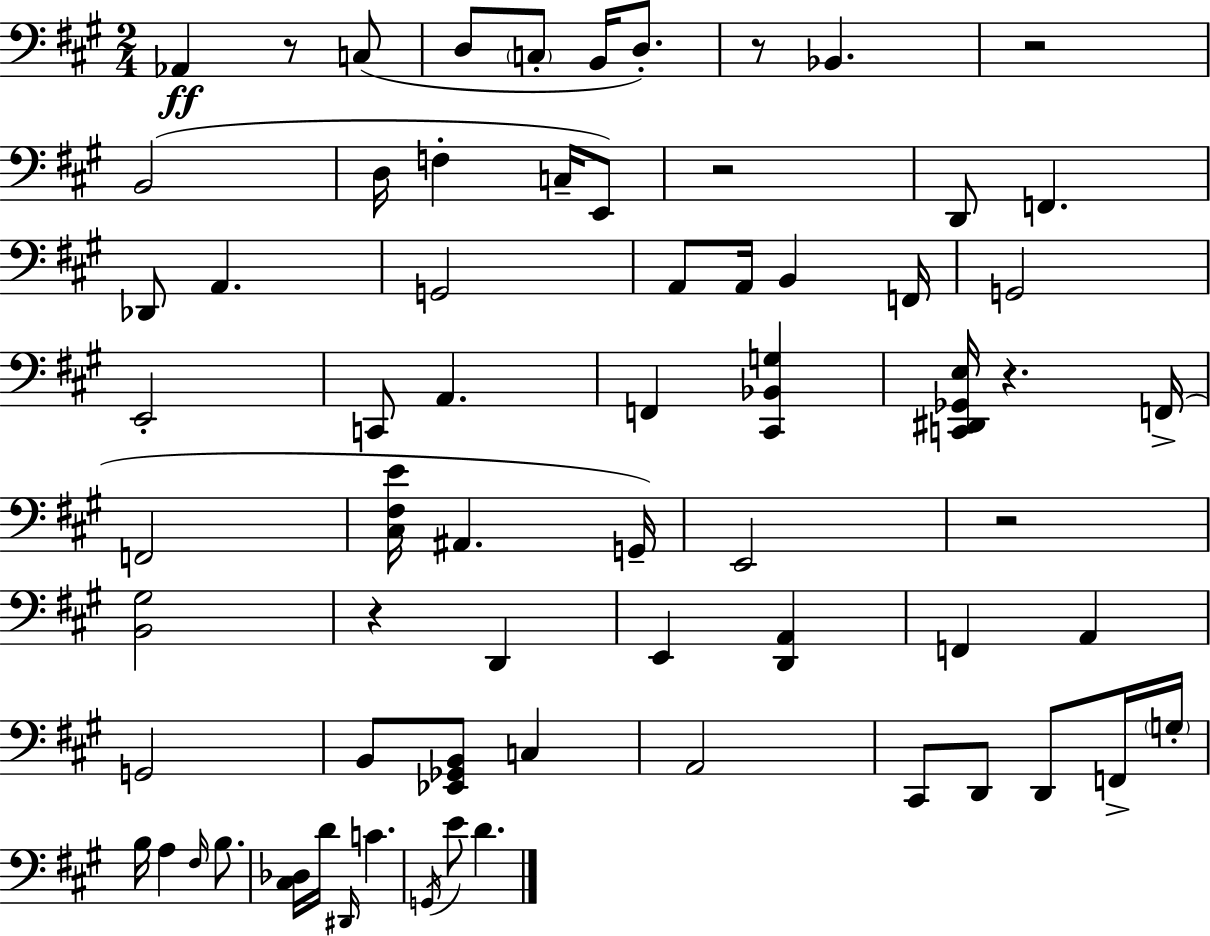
Ab2/q R/e C3/e D3/e C3/e B2/s D3/e. R/e Bb2/q. R/h B2/h D3/s F3/q C3/s E2/e R/h D2/e F2/q. Db2/e A2/q. G2/h A2/e A2/s B2/q F2/s G2/h E2/h C2/e A2/q. F2/q [C#2,Bb2,G3]/q [C2,D#2,Gb2,E3]/s R/q. F2/s F2/h [C#3,F#3,E4]/s A#2/q. G2/s E2/h R/h [B2,G#3]/h R/q D2/q E2/q [D2,A2]/q F2/q A2/q G2/h B2/e [Eb2,Gb2,B2]/e C3/q A2/h C#2/e D2/e D2/e F2/s G3/s B3/s A3/q {F#3/s} B3/e. [C#3,Db3]/s D4/s {D#2/s} C4/q. {G2/s} E4/e D4/q.